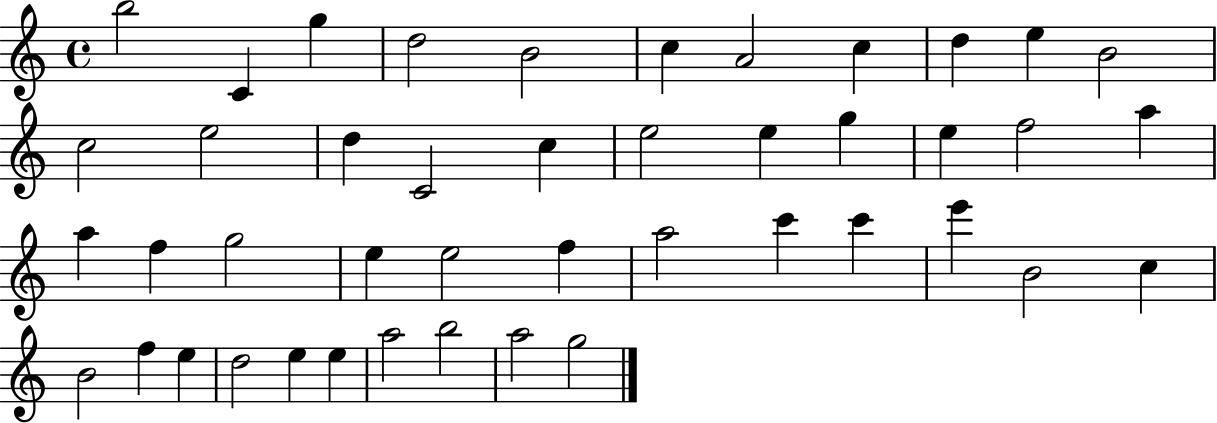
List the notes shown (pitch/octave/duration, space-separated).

B5/h C4/q G5/q D5/h B4/h C5/q A4/h C5/q D5/q E5/q B4/h C5/h E5/h D5/q C4/h C5/q E5/h E5/q G5/q E5/q F5/h A5/q A5/q F5/q G5/h E5/q E5/h F5/q A5/h C6/q C6/q E6/q B4/h C5/q B4/h F5/q E5/q D5/h E5/q E5/q A5/h B5/h A5/h G5/h